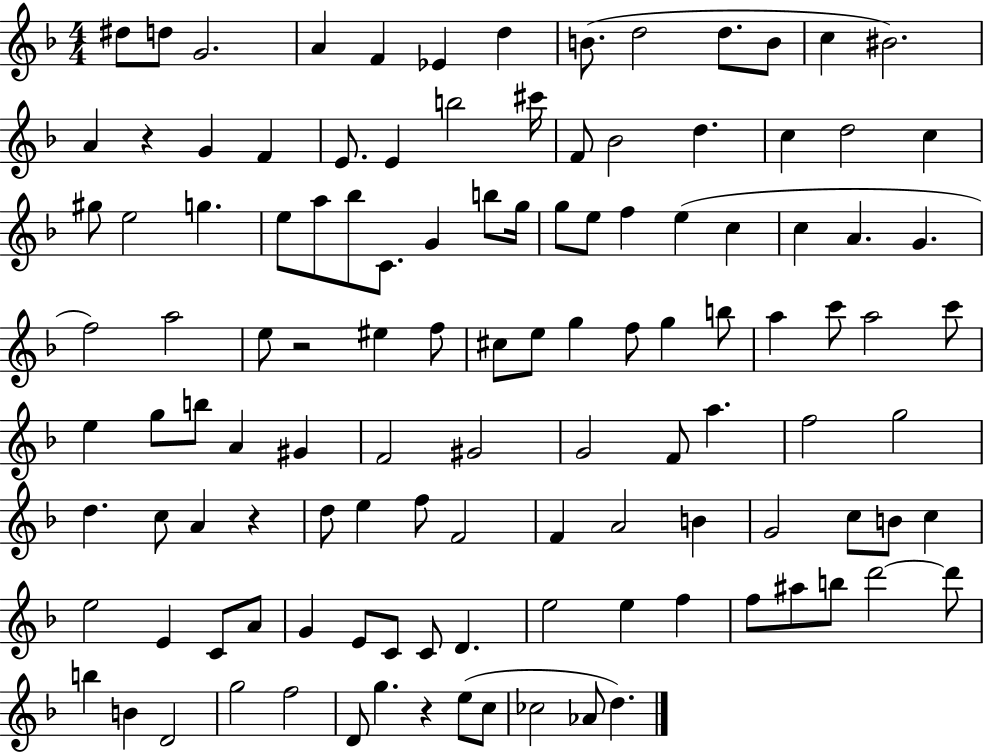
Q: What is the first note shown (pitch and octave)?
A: D#5